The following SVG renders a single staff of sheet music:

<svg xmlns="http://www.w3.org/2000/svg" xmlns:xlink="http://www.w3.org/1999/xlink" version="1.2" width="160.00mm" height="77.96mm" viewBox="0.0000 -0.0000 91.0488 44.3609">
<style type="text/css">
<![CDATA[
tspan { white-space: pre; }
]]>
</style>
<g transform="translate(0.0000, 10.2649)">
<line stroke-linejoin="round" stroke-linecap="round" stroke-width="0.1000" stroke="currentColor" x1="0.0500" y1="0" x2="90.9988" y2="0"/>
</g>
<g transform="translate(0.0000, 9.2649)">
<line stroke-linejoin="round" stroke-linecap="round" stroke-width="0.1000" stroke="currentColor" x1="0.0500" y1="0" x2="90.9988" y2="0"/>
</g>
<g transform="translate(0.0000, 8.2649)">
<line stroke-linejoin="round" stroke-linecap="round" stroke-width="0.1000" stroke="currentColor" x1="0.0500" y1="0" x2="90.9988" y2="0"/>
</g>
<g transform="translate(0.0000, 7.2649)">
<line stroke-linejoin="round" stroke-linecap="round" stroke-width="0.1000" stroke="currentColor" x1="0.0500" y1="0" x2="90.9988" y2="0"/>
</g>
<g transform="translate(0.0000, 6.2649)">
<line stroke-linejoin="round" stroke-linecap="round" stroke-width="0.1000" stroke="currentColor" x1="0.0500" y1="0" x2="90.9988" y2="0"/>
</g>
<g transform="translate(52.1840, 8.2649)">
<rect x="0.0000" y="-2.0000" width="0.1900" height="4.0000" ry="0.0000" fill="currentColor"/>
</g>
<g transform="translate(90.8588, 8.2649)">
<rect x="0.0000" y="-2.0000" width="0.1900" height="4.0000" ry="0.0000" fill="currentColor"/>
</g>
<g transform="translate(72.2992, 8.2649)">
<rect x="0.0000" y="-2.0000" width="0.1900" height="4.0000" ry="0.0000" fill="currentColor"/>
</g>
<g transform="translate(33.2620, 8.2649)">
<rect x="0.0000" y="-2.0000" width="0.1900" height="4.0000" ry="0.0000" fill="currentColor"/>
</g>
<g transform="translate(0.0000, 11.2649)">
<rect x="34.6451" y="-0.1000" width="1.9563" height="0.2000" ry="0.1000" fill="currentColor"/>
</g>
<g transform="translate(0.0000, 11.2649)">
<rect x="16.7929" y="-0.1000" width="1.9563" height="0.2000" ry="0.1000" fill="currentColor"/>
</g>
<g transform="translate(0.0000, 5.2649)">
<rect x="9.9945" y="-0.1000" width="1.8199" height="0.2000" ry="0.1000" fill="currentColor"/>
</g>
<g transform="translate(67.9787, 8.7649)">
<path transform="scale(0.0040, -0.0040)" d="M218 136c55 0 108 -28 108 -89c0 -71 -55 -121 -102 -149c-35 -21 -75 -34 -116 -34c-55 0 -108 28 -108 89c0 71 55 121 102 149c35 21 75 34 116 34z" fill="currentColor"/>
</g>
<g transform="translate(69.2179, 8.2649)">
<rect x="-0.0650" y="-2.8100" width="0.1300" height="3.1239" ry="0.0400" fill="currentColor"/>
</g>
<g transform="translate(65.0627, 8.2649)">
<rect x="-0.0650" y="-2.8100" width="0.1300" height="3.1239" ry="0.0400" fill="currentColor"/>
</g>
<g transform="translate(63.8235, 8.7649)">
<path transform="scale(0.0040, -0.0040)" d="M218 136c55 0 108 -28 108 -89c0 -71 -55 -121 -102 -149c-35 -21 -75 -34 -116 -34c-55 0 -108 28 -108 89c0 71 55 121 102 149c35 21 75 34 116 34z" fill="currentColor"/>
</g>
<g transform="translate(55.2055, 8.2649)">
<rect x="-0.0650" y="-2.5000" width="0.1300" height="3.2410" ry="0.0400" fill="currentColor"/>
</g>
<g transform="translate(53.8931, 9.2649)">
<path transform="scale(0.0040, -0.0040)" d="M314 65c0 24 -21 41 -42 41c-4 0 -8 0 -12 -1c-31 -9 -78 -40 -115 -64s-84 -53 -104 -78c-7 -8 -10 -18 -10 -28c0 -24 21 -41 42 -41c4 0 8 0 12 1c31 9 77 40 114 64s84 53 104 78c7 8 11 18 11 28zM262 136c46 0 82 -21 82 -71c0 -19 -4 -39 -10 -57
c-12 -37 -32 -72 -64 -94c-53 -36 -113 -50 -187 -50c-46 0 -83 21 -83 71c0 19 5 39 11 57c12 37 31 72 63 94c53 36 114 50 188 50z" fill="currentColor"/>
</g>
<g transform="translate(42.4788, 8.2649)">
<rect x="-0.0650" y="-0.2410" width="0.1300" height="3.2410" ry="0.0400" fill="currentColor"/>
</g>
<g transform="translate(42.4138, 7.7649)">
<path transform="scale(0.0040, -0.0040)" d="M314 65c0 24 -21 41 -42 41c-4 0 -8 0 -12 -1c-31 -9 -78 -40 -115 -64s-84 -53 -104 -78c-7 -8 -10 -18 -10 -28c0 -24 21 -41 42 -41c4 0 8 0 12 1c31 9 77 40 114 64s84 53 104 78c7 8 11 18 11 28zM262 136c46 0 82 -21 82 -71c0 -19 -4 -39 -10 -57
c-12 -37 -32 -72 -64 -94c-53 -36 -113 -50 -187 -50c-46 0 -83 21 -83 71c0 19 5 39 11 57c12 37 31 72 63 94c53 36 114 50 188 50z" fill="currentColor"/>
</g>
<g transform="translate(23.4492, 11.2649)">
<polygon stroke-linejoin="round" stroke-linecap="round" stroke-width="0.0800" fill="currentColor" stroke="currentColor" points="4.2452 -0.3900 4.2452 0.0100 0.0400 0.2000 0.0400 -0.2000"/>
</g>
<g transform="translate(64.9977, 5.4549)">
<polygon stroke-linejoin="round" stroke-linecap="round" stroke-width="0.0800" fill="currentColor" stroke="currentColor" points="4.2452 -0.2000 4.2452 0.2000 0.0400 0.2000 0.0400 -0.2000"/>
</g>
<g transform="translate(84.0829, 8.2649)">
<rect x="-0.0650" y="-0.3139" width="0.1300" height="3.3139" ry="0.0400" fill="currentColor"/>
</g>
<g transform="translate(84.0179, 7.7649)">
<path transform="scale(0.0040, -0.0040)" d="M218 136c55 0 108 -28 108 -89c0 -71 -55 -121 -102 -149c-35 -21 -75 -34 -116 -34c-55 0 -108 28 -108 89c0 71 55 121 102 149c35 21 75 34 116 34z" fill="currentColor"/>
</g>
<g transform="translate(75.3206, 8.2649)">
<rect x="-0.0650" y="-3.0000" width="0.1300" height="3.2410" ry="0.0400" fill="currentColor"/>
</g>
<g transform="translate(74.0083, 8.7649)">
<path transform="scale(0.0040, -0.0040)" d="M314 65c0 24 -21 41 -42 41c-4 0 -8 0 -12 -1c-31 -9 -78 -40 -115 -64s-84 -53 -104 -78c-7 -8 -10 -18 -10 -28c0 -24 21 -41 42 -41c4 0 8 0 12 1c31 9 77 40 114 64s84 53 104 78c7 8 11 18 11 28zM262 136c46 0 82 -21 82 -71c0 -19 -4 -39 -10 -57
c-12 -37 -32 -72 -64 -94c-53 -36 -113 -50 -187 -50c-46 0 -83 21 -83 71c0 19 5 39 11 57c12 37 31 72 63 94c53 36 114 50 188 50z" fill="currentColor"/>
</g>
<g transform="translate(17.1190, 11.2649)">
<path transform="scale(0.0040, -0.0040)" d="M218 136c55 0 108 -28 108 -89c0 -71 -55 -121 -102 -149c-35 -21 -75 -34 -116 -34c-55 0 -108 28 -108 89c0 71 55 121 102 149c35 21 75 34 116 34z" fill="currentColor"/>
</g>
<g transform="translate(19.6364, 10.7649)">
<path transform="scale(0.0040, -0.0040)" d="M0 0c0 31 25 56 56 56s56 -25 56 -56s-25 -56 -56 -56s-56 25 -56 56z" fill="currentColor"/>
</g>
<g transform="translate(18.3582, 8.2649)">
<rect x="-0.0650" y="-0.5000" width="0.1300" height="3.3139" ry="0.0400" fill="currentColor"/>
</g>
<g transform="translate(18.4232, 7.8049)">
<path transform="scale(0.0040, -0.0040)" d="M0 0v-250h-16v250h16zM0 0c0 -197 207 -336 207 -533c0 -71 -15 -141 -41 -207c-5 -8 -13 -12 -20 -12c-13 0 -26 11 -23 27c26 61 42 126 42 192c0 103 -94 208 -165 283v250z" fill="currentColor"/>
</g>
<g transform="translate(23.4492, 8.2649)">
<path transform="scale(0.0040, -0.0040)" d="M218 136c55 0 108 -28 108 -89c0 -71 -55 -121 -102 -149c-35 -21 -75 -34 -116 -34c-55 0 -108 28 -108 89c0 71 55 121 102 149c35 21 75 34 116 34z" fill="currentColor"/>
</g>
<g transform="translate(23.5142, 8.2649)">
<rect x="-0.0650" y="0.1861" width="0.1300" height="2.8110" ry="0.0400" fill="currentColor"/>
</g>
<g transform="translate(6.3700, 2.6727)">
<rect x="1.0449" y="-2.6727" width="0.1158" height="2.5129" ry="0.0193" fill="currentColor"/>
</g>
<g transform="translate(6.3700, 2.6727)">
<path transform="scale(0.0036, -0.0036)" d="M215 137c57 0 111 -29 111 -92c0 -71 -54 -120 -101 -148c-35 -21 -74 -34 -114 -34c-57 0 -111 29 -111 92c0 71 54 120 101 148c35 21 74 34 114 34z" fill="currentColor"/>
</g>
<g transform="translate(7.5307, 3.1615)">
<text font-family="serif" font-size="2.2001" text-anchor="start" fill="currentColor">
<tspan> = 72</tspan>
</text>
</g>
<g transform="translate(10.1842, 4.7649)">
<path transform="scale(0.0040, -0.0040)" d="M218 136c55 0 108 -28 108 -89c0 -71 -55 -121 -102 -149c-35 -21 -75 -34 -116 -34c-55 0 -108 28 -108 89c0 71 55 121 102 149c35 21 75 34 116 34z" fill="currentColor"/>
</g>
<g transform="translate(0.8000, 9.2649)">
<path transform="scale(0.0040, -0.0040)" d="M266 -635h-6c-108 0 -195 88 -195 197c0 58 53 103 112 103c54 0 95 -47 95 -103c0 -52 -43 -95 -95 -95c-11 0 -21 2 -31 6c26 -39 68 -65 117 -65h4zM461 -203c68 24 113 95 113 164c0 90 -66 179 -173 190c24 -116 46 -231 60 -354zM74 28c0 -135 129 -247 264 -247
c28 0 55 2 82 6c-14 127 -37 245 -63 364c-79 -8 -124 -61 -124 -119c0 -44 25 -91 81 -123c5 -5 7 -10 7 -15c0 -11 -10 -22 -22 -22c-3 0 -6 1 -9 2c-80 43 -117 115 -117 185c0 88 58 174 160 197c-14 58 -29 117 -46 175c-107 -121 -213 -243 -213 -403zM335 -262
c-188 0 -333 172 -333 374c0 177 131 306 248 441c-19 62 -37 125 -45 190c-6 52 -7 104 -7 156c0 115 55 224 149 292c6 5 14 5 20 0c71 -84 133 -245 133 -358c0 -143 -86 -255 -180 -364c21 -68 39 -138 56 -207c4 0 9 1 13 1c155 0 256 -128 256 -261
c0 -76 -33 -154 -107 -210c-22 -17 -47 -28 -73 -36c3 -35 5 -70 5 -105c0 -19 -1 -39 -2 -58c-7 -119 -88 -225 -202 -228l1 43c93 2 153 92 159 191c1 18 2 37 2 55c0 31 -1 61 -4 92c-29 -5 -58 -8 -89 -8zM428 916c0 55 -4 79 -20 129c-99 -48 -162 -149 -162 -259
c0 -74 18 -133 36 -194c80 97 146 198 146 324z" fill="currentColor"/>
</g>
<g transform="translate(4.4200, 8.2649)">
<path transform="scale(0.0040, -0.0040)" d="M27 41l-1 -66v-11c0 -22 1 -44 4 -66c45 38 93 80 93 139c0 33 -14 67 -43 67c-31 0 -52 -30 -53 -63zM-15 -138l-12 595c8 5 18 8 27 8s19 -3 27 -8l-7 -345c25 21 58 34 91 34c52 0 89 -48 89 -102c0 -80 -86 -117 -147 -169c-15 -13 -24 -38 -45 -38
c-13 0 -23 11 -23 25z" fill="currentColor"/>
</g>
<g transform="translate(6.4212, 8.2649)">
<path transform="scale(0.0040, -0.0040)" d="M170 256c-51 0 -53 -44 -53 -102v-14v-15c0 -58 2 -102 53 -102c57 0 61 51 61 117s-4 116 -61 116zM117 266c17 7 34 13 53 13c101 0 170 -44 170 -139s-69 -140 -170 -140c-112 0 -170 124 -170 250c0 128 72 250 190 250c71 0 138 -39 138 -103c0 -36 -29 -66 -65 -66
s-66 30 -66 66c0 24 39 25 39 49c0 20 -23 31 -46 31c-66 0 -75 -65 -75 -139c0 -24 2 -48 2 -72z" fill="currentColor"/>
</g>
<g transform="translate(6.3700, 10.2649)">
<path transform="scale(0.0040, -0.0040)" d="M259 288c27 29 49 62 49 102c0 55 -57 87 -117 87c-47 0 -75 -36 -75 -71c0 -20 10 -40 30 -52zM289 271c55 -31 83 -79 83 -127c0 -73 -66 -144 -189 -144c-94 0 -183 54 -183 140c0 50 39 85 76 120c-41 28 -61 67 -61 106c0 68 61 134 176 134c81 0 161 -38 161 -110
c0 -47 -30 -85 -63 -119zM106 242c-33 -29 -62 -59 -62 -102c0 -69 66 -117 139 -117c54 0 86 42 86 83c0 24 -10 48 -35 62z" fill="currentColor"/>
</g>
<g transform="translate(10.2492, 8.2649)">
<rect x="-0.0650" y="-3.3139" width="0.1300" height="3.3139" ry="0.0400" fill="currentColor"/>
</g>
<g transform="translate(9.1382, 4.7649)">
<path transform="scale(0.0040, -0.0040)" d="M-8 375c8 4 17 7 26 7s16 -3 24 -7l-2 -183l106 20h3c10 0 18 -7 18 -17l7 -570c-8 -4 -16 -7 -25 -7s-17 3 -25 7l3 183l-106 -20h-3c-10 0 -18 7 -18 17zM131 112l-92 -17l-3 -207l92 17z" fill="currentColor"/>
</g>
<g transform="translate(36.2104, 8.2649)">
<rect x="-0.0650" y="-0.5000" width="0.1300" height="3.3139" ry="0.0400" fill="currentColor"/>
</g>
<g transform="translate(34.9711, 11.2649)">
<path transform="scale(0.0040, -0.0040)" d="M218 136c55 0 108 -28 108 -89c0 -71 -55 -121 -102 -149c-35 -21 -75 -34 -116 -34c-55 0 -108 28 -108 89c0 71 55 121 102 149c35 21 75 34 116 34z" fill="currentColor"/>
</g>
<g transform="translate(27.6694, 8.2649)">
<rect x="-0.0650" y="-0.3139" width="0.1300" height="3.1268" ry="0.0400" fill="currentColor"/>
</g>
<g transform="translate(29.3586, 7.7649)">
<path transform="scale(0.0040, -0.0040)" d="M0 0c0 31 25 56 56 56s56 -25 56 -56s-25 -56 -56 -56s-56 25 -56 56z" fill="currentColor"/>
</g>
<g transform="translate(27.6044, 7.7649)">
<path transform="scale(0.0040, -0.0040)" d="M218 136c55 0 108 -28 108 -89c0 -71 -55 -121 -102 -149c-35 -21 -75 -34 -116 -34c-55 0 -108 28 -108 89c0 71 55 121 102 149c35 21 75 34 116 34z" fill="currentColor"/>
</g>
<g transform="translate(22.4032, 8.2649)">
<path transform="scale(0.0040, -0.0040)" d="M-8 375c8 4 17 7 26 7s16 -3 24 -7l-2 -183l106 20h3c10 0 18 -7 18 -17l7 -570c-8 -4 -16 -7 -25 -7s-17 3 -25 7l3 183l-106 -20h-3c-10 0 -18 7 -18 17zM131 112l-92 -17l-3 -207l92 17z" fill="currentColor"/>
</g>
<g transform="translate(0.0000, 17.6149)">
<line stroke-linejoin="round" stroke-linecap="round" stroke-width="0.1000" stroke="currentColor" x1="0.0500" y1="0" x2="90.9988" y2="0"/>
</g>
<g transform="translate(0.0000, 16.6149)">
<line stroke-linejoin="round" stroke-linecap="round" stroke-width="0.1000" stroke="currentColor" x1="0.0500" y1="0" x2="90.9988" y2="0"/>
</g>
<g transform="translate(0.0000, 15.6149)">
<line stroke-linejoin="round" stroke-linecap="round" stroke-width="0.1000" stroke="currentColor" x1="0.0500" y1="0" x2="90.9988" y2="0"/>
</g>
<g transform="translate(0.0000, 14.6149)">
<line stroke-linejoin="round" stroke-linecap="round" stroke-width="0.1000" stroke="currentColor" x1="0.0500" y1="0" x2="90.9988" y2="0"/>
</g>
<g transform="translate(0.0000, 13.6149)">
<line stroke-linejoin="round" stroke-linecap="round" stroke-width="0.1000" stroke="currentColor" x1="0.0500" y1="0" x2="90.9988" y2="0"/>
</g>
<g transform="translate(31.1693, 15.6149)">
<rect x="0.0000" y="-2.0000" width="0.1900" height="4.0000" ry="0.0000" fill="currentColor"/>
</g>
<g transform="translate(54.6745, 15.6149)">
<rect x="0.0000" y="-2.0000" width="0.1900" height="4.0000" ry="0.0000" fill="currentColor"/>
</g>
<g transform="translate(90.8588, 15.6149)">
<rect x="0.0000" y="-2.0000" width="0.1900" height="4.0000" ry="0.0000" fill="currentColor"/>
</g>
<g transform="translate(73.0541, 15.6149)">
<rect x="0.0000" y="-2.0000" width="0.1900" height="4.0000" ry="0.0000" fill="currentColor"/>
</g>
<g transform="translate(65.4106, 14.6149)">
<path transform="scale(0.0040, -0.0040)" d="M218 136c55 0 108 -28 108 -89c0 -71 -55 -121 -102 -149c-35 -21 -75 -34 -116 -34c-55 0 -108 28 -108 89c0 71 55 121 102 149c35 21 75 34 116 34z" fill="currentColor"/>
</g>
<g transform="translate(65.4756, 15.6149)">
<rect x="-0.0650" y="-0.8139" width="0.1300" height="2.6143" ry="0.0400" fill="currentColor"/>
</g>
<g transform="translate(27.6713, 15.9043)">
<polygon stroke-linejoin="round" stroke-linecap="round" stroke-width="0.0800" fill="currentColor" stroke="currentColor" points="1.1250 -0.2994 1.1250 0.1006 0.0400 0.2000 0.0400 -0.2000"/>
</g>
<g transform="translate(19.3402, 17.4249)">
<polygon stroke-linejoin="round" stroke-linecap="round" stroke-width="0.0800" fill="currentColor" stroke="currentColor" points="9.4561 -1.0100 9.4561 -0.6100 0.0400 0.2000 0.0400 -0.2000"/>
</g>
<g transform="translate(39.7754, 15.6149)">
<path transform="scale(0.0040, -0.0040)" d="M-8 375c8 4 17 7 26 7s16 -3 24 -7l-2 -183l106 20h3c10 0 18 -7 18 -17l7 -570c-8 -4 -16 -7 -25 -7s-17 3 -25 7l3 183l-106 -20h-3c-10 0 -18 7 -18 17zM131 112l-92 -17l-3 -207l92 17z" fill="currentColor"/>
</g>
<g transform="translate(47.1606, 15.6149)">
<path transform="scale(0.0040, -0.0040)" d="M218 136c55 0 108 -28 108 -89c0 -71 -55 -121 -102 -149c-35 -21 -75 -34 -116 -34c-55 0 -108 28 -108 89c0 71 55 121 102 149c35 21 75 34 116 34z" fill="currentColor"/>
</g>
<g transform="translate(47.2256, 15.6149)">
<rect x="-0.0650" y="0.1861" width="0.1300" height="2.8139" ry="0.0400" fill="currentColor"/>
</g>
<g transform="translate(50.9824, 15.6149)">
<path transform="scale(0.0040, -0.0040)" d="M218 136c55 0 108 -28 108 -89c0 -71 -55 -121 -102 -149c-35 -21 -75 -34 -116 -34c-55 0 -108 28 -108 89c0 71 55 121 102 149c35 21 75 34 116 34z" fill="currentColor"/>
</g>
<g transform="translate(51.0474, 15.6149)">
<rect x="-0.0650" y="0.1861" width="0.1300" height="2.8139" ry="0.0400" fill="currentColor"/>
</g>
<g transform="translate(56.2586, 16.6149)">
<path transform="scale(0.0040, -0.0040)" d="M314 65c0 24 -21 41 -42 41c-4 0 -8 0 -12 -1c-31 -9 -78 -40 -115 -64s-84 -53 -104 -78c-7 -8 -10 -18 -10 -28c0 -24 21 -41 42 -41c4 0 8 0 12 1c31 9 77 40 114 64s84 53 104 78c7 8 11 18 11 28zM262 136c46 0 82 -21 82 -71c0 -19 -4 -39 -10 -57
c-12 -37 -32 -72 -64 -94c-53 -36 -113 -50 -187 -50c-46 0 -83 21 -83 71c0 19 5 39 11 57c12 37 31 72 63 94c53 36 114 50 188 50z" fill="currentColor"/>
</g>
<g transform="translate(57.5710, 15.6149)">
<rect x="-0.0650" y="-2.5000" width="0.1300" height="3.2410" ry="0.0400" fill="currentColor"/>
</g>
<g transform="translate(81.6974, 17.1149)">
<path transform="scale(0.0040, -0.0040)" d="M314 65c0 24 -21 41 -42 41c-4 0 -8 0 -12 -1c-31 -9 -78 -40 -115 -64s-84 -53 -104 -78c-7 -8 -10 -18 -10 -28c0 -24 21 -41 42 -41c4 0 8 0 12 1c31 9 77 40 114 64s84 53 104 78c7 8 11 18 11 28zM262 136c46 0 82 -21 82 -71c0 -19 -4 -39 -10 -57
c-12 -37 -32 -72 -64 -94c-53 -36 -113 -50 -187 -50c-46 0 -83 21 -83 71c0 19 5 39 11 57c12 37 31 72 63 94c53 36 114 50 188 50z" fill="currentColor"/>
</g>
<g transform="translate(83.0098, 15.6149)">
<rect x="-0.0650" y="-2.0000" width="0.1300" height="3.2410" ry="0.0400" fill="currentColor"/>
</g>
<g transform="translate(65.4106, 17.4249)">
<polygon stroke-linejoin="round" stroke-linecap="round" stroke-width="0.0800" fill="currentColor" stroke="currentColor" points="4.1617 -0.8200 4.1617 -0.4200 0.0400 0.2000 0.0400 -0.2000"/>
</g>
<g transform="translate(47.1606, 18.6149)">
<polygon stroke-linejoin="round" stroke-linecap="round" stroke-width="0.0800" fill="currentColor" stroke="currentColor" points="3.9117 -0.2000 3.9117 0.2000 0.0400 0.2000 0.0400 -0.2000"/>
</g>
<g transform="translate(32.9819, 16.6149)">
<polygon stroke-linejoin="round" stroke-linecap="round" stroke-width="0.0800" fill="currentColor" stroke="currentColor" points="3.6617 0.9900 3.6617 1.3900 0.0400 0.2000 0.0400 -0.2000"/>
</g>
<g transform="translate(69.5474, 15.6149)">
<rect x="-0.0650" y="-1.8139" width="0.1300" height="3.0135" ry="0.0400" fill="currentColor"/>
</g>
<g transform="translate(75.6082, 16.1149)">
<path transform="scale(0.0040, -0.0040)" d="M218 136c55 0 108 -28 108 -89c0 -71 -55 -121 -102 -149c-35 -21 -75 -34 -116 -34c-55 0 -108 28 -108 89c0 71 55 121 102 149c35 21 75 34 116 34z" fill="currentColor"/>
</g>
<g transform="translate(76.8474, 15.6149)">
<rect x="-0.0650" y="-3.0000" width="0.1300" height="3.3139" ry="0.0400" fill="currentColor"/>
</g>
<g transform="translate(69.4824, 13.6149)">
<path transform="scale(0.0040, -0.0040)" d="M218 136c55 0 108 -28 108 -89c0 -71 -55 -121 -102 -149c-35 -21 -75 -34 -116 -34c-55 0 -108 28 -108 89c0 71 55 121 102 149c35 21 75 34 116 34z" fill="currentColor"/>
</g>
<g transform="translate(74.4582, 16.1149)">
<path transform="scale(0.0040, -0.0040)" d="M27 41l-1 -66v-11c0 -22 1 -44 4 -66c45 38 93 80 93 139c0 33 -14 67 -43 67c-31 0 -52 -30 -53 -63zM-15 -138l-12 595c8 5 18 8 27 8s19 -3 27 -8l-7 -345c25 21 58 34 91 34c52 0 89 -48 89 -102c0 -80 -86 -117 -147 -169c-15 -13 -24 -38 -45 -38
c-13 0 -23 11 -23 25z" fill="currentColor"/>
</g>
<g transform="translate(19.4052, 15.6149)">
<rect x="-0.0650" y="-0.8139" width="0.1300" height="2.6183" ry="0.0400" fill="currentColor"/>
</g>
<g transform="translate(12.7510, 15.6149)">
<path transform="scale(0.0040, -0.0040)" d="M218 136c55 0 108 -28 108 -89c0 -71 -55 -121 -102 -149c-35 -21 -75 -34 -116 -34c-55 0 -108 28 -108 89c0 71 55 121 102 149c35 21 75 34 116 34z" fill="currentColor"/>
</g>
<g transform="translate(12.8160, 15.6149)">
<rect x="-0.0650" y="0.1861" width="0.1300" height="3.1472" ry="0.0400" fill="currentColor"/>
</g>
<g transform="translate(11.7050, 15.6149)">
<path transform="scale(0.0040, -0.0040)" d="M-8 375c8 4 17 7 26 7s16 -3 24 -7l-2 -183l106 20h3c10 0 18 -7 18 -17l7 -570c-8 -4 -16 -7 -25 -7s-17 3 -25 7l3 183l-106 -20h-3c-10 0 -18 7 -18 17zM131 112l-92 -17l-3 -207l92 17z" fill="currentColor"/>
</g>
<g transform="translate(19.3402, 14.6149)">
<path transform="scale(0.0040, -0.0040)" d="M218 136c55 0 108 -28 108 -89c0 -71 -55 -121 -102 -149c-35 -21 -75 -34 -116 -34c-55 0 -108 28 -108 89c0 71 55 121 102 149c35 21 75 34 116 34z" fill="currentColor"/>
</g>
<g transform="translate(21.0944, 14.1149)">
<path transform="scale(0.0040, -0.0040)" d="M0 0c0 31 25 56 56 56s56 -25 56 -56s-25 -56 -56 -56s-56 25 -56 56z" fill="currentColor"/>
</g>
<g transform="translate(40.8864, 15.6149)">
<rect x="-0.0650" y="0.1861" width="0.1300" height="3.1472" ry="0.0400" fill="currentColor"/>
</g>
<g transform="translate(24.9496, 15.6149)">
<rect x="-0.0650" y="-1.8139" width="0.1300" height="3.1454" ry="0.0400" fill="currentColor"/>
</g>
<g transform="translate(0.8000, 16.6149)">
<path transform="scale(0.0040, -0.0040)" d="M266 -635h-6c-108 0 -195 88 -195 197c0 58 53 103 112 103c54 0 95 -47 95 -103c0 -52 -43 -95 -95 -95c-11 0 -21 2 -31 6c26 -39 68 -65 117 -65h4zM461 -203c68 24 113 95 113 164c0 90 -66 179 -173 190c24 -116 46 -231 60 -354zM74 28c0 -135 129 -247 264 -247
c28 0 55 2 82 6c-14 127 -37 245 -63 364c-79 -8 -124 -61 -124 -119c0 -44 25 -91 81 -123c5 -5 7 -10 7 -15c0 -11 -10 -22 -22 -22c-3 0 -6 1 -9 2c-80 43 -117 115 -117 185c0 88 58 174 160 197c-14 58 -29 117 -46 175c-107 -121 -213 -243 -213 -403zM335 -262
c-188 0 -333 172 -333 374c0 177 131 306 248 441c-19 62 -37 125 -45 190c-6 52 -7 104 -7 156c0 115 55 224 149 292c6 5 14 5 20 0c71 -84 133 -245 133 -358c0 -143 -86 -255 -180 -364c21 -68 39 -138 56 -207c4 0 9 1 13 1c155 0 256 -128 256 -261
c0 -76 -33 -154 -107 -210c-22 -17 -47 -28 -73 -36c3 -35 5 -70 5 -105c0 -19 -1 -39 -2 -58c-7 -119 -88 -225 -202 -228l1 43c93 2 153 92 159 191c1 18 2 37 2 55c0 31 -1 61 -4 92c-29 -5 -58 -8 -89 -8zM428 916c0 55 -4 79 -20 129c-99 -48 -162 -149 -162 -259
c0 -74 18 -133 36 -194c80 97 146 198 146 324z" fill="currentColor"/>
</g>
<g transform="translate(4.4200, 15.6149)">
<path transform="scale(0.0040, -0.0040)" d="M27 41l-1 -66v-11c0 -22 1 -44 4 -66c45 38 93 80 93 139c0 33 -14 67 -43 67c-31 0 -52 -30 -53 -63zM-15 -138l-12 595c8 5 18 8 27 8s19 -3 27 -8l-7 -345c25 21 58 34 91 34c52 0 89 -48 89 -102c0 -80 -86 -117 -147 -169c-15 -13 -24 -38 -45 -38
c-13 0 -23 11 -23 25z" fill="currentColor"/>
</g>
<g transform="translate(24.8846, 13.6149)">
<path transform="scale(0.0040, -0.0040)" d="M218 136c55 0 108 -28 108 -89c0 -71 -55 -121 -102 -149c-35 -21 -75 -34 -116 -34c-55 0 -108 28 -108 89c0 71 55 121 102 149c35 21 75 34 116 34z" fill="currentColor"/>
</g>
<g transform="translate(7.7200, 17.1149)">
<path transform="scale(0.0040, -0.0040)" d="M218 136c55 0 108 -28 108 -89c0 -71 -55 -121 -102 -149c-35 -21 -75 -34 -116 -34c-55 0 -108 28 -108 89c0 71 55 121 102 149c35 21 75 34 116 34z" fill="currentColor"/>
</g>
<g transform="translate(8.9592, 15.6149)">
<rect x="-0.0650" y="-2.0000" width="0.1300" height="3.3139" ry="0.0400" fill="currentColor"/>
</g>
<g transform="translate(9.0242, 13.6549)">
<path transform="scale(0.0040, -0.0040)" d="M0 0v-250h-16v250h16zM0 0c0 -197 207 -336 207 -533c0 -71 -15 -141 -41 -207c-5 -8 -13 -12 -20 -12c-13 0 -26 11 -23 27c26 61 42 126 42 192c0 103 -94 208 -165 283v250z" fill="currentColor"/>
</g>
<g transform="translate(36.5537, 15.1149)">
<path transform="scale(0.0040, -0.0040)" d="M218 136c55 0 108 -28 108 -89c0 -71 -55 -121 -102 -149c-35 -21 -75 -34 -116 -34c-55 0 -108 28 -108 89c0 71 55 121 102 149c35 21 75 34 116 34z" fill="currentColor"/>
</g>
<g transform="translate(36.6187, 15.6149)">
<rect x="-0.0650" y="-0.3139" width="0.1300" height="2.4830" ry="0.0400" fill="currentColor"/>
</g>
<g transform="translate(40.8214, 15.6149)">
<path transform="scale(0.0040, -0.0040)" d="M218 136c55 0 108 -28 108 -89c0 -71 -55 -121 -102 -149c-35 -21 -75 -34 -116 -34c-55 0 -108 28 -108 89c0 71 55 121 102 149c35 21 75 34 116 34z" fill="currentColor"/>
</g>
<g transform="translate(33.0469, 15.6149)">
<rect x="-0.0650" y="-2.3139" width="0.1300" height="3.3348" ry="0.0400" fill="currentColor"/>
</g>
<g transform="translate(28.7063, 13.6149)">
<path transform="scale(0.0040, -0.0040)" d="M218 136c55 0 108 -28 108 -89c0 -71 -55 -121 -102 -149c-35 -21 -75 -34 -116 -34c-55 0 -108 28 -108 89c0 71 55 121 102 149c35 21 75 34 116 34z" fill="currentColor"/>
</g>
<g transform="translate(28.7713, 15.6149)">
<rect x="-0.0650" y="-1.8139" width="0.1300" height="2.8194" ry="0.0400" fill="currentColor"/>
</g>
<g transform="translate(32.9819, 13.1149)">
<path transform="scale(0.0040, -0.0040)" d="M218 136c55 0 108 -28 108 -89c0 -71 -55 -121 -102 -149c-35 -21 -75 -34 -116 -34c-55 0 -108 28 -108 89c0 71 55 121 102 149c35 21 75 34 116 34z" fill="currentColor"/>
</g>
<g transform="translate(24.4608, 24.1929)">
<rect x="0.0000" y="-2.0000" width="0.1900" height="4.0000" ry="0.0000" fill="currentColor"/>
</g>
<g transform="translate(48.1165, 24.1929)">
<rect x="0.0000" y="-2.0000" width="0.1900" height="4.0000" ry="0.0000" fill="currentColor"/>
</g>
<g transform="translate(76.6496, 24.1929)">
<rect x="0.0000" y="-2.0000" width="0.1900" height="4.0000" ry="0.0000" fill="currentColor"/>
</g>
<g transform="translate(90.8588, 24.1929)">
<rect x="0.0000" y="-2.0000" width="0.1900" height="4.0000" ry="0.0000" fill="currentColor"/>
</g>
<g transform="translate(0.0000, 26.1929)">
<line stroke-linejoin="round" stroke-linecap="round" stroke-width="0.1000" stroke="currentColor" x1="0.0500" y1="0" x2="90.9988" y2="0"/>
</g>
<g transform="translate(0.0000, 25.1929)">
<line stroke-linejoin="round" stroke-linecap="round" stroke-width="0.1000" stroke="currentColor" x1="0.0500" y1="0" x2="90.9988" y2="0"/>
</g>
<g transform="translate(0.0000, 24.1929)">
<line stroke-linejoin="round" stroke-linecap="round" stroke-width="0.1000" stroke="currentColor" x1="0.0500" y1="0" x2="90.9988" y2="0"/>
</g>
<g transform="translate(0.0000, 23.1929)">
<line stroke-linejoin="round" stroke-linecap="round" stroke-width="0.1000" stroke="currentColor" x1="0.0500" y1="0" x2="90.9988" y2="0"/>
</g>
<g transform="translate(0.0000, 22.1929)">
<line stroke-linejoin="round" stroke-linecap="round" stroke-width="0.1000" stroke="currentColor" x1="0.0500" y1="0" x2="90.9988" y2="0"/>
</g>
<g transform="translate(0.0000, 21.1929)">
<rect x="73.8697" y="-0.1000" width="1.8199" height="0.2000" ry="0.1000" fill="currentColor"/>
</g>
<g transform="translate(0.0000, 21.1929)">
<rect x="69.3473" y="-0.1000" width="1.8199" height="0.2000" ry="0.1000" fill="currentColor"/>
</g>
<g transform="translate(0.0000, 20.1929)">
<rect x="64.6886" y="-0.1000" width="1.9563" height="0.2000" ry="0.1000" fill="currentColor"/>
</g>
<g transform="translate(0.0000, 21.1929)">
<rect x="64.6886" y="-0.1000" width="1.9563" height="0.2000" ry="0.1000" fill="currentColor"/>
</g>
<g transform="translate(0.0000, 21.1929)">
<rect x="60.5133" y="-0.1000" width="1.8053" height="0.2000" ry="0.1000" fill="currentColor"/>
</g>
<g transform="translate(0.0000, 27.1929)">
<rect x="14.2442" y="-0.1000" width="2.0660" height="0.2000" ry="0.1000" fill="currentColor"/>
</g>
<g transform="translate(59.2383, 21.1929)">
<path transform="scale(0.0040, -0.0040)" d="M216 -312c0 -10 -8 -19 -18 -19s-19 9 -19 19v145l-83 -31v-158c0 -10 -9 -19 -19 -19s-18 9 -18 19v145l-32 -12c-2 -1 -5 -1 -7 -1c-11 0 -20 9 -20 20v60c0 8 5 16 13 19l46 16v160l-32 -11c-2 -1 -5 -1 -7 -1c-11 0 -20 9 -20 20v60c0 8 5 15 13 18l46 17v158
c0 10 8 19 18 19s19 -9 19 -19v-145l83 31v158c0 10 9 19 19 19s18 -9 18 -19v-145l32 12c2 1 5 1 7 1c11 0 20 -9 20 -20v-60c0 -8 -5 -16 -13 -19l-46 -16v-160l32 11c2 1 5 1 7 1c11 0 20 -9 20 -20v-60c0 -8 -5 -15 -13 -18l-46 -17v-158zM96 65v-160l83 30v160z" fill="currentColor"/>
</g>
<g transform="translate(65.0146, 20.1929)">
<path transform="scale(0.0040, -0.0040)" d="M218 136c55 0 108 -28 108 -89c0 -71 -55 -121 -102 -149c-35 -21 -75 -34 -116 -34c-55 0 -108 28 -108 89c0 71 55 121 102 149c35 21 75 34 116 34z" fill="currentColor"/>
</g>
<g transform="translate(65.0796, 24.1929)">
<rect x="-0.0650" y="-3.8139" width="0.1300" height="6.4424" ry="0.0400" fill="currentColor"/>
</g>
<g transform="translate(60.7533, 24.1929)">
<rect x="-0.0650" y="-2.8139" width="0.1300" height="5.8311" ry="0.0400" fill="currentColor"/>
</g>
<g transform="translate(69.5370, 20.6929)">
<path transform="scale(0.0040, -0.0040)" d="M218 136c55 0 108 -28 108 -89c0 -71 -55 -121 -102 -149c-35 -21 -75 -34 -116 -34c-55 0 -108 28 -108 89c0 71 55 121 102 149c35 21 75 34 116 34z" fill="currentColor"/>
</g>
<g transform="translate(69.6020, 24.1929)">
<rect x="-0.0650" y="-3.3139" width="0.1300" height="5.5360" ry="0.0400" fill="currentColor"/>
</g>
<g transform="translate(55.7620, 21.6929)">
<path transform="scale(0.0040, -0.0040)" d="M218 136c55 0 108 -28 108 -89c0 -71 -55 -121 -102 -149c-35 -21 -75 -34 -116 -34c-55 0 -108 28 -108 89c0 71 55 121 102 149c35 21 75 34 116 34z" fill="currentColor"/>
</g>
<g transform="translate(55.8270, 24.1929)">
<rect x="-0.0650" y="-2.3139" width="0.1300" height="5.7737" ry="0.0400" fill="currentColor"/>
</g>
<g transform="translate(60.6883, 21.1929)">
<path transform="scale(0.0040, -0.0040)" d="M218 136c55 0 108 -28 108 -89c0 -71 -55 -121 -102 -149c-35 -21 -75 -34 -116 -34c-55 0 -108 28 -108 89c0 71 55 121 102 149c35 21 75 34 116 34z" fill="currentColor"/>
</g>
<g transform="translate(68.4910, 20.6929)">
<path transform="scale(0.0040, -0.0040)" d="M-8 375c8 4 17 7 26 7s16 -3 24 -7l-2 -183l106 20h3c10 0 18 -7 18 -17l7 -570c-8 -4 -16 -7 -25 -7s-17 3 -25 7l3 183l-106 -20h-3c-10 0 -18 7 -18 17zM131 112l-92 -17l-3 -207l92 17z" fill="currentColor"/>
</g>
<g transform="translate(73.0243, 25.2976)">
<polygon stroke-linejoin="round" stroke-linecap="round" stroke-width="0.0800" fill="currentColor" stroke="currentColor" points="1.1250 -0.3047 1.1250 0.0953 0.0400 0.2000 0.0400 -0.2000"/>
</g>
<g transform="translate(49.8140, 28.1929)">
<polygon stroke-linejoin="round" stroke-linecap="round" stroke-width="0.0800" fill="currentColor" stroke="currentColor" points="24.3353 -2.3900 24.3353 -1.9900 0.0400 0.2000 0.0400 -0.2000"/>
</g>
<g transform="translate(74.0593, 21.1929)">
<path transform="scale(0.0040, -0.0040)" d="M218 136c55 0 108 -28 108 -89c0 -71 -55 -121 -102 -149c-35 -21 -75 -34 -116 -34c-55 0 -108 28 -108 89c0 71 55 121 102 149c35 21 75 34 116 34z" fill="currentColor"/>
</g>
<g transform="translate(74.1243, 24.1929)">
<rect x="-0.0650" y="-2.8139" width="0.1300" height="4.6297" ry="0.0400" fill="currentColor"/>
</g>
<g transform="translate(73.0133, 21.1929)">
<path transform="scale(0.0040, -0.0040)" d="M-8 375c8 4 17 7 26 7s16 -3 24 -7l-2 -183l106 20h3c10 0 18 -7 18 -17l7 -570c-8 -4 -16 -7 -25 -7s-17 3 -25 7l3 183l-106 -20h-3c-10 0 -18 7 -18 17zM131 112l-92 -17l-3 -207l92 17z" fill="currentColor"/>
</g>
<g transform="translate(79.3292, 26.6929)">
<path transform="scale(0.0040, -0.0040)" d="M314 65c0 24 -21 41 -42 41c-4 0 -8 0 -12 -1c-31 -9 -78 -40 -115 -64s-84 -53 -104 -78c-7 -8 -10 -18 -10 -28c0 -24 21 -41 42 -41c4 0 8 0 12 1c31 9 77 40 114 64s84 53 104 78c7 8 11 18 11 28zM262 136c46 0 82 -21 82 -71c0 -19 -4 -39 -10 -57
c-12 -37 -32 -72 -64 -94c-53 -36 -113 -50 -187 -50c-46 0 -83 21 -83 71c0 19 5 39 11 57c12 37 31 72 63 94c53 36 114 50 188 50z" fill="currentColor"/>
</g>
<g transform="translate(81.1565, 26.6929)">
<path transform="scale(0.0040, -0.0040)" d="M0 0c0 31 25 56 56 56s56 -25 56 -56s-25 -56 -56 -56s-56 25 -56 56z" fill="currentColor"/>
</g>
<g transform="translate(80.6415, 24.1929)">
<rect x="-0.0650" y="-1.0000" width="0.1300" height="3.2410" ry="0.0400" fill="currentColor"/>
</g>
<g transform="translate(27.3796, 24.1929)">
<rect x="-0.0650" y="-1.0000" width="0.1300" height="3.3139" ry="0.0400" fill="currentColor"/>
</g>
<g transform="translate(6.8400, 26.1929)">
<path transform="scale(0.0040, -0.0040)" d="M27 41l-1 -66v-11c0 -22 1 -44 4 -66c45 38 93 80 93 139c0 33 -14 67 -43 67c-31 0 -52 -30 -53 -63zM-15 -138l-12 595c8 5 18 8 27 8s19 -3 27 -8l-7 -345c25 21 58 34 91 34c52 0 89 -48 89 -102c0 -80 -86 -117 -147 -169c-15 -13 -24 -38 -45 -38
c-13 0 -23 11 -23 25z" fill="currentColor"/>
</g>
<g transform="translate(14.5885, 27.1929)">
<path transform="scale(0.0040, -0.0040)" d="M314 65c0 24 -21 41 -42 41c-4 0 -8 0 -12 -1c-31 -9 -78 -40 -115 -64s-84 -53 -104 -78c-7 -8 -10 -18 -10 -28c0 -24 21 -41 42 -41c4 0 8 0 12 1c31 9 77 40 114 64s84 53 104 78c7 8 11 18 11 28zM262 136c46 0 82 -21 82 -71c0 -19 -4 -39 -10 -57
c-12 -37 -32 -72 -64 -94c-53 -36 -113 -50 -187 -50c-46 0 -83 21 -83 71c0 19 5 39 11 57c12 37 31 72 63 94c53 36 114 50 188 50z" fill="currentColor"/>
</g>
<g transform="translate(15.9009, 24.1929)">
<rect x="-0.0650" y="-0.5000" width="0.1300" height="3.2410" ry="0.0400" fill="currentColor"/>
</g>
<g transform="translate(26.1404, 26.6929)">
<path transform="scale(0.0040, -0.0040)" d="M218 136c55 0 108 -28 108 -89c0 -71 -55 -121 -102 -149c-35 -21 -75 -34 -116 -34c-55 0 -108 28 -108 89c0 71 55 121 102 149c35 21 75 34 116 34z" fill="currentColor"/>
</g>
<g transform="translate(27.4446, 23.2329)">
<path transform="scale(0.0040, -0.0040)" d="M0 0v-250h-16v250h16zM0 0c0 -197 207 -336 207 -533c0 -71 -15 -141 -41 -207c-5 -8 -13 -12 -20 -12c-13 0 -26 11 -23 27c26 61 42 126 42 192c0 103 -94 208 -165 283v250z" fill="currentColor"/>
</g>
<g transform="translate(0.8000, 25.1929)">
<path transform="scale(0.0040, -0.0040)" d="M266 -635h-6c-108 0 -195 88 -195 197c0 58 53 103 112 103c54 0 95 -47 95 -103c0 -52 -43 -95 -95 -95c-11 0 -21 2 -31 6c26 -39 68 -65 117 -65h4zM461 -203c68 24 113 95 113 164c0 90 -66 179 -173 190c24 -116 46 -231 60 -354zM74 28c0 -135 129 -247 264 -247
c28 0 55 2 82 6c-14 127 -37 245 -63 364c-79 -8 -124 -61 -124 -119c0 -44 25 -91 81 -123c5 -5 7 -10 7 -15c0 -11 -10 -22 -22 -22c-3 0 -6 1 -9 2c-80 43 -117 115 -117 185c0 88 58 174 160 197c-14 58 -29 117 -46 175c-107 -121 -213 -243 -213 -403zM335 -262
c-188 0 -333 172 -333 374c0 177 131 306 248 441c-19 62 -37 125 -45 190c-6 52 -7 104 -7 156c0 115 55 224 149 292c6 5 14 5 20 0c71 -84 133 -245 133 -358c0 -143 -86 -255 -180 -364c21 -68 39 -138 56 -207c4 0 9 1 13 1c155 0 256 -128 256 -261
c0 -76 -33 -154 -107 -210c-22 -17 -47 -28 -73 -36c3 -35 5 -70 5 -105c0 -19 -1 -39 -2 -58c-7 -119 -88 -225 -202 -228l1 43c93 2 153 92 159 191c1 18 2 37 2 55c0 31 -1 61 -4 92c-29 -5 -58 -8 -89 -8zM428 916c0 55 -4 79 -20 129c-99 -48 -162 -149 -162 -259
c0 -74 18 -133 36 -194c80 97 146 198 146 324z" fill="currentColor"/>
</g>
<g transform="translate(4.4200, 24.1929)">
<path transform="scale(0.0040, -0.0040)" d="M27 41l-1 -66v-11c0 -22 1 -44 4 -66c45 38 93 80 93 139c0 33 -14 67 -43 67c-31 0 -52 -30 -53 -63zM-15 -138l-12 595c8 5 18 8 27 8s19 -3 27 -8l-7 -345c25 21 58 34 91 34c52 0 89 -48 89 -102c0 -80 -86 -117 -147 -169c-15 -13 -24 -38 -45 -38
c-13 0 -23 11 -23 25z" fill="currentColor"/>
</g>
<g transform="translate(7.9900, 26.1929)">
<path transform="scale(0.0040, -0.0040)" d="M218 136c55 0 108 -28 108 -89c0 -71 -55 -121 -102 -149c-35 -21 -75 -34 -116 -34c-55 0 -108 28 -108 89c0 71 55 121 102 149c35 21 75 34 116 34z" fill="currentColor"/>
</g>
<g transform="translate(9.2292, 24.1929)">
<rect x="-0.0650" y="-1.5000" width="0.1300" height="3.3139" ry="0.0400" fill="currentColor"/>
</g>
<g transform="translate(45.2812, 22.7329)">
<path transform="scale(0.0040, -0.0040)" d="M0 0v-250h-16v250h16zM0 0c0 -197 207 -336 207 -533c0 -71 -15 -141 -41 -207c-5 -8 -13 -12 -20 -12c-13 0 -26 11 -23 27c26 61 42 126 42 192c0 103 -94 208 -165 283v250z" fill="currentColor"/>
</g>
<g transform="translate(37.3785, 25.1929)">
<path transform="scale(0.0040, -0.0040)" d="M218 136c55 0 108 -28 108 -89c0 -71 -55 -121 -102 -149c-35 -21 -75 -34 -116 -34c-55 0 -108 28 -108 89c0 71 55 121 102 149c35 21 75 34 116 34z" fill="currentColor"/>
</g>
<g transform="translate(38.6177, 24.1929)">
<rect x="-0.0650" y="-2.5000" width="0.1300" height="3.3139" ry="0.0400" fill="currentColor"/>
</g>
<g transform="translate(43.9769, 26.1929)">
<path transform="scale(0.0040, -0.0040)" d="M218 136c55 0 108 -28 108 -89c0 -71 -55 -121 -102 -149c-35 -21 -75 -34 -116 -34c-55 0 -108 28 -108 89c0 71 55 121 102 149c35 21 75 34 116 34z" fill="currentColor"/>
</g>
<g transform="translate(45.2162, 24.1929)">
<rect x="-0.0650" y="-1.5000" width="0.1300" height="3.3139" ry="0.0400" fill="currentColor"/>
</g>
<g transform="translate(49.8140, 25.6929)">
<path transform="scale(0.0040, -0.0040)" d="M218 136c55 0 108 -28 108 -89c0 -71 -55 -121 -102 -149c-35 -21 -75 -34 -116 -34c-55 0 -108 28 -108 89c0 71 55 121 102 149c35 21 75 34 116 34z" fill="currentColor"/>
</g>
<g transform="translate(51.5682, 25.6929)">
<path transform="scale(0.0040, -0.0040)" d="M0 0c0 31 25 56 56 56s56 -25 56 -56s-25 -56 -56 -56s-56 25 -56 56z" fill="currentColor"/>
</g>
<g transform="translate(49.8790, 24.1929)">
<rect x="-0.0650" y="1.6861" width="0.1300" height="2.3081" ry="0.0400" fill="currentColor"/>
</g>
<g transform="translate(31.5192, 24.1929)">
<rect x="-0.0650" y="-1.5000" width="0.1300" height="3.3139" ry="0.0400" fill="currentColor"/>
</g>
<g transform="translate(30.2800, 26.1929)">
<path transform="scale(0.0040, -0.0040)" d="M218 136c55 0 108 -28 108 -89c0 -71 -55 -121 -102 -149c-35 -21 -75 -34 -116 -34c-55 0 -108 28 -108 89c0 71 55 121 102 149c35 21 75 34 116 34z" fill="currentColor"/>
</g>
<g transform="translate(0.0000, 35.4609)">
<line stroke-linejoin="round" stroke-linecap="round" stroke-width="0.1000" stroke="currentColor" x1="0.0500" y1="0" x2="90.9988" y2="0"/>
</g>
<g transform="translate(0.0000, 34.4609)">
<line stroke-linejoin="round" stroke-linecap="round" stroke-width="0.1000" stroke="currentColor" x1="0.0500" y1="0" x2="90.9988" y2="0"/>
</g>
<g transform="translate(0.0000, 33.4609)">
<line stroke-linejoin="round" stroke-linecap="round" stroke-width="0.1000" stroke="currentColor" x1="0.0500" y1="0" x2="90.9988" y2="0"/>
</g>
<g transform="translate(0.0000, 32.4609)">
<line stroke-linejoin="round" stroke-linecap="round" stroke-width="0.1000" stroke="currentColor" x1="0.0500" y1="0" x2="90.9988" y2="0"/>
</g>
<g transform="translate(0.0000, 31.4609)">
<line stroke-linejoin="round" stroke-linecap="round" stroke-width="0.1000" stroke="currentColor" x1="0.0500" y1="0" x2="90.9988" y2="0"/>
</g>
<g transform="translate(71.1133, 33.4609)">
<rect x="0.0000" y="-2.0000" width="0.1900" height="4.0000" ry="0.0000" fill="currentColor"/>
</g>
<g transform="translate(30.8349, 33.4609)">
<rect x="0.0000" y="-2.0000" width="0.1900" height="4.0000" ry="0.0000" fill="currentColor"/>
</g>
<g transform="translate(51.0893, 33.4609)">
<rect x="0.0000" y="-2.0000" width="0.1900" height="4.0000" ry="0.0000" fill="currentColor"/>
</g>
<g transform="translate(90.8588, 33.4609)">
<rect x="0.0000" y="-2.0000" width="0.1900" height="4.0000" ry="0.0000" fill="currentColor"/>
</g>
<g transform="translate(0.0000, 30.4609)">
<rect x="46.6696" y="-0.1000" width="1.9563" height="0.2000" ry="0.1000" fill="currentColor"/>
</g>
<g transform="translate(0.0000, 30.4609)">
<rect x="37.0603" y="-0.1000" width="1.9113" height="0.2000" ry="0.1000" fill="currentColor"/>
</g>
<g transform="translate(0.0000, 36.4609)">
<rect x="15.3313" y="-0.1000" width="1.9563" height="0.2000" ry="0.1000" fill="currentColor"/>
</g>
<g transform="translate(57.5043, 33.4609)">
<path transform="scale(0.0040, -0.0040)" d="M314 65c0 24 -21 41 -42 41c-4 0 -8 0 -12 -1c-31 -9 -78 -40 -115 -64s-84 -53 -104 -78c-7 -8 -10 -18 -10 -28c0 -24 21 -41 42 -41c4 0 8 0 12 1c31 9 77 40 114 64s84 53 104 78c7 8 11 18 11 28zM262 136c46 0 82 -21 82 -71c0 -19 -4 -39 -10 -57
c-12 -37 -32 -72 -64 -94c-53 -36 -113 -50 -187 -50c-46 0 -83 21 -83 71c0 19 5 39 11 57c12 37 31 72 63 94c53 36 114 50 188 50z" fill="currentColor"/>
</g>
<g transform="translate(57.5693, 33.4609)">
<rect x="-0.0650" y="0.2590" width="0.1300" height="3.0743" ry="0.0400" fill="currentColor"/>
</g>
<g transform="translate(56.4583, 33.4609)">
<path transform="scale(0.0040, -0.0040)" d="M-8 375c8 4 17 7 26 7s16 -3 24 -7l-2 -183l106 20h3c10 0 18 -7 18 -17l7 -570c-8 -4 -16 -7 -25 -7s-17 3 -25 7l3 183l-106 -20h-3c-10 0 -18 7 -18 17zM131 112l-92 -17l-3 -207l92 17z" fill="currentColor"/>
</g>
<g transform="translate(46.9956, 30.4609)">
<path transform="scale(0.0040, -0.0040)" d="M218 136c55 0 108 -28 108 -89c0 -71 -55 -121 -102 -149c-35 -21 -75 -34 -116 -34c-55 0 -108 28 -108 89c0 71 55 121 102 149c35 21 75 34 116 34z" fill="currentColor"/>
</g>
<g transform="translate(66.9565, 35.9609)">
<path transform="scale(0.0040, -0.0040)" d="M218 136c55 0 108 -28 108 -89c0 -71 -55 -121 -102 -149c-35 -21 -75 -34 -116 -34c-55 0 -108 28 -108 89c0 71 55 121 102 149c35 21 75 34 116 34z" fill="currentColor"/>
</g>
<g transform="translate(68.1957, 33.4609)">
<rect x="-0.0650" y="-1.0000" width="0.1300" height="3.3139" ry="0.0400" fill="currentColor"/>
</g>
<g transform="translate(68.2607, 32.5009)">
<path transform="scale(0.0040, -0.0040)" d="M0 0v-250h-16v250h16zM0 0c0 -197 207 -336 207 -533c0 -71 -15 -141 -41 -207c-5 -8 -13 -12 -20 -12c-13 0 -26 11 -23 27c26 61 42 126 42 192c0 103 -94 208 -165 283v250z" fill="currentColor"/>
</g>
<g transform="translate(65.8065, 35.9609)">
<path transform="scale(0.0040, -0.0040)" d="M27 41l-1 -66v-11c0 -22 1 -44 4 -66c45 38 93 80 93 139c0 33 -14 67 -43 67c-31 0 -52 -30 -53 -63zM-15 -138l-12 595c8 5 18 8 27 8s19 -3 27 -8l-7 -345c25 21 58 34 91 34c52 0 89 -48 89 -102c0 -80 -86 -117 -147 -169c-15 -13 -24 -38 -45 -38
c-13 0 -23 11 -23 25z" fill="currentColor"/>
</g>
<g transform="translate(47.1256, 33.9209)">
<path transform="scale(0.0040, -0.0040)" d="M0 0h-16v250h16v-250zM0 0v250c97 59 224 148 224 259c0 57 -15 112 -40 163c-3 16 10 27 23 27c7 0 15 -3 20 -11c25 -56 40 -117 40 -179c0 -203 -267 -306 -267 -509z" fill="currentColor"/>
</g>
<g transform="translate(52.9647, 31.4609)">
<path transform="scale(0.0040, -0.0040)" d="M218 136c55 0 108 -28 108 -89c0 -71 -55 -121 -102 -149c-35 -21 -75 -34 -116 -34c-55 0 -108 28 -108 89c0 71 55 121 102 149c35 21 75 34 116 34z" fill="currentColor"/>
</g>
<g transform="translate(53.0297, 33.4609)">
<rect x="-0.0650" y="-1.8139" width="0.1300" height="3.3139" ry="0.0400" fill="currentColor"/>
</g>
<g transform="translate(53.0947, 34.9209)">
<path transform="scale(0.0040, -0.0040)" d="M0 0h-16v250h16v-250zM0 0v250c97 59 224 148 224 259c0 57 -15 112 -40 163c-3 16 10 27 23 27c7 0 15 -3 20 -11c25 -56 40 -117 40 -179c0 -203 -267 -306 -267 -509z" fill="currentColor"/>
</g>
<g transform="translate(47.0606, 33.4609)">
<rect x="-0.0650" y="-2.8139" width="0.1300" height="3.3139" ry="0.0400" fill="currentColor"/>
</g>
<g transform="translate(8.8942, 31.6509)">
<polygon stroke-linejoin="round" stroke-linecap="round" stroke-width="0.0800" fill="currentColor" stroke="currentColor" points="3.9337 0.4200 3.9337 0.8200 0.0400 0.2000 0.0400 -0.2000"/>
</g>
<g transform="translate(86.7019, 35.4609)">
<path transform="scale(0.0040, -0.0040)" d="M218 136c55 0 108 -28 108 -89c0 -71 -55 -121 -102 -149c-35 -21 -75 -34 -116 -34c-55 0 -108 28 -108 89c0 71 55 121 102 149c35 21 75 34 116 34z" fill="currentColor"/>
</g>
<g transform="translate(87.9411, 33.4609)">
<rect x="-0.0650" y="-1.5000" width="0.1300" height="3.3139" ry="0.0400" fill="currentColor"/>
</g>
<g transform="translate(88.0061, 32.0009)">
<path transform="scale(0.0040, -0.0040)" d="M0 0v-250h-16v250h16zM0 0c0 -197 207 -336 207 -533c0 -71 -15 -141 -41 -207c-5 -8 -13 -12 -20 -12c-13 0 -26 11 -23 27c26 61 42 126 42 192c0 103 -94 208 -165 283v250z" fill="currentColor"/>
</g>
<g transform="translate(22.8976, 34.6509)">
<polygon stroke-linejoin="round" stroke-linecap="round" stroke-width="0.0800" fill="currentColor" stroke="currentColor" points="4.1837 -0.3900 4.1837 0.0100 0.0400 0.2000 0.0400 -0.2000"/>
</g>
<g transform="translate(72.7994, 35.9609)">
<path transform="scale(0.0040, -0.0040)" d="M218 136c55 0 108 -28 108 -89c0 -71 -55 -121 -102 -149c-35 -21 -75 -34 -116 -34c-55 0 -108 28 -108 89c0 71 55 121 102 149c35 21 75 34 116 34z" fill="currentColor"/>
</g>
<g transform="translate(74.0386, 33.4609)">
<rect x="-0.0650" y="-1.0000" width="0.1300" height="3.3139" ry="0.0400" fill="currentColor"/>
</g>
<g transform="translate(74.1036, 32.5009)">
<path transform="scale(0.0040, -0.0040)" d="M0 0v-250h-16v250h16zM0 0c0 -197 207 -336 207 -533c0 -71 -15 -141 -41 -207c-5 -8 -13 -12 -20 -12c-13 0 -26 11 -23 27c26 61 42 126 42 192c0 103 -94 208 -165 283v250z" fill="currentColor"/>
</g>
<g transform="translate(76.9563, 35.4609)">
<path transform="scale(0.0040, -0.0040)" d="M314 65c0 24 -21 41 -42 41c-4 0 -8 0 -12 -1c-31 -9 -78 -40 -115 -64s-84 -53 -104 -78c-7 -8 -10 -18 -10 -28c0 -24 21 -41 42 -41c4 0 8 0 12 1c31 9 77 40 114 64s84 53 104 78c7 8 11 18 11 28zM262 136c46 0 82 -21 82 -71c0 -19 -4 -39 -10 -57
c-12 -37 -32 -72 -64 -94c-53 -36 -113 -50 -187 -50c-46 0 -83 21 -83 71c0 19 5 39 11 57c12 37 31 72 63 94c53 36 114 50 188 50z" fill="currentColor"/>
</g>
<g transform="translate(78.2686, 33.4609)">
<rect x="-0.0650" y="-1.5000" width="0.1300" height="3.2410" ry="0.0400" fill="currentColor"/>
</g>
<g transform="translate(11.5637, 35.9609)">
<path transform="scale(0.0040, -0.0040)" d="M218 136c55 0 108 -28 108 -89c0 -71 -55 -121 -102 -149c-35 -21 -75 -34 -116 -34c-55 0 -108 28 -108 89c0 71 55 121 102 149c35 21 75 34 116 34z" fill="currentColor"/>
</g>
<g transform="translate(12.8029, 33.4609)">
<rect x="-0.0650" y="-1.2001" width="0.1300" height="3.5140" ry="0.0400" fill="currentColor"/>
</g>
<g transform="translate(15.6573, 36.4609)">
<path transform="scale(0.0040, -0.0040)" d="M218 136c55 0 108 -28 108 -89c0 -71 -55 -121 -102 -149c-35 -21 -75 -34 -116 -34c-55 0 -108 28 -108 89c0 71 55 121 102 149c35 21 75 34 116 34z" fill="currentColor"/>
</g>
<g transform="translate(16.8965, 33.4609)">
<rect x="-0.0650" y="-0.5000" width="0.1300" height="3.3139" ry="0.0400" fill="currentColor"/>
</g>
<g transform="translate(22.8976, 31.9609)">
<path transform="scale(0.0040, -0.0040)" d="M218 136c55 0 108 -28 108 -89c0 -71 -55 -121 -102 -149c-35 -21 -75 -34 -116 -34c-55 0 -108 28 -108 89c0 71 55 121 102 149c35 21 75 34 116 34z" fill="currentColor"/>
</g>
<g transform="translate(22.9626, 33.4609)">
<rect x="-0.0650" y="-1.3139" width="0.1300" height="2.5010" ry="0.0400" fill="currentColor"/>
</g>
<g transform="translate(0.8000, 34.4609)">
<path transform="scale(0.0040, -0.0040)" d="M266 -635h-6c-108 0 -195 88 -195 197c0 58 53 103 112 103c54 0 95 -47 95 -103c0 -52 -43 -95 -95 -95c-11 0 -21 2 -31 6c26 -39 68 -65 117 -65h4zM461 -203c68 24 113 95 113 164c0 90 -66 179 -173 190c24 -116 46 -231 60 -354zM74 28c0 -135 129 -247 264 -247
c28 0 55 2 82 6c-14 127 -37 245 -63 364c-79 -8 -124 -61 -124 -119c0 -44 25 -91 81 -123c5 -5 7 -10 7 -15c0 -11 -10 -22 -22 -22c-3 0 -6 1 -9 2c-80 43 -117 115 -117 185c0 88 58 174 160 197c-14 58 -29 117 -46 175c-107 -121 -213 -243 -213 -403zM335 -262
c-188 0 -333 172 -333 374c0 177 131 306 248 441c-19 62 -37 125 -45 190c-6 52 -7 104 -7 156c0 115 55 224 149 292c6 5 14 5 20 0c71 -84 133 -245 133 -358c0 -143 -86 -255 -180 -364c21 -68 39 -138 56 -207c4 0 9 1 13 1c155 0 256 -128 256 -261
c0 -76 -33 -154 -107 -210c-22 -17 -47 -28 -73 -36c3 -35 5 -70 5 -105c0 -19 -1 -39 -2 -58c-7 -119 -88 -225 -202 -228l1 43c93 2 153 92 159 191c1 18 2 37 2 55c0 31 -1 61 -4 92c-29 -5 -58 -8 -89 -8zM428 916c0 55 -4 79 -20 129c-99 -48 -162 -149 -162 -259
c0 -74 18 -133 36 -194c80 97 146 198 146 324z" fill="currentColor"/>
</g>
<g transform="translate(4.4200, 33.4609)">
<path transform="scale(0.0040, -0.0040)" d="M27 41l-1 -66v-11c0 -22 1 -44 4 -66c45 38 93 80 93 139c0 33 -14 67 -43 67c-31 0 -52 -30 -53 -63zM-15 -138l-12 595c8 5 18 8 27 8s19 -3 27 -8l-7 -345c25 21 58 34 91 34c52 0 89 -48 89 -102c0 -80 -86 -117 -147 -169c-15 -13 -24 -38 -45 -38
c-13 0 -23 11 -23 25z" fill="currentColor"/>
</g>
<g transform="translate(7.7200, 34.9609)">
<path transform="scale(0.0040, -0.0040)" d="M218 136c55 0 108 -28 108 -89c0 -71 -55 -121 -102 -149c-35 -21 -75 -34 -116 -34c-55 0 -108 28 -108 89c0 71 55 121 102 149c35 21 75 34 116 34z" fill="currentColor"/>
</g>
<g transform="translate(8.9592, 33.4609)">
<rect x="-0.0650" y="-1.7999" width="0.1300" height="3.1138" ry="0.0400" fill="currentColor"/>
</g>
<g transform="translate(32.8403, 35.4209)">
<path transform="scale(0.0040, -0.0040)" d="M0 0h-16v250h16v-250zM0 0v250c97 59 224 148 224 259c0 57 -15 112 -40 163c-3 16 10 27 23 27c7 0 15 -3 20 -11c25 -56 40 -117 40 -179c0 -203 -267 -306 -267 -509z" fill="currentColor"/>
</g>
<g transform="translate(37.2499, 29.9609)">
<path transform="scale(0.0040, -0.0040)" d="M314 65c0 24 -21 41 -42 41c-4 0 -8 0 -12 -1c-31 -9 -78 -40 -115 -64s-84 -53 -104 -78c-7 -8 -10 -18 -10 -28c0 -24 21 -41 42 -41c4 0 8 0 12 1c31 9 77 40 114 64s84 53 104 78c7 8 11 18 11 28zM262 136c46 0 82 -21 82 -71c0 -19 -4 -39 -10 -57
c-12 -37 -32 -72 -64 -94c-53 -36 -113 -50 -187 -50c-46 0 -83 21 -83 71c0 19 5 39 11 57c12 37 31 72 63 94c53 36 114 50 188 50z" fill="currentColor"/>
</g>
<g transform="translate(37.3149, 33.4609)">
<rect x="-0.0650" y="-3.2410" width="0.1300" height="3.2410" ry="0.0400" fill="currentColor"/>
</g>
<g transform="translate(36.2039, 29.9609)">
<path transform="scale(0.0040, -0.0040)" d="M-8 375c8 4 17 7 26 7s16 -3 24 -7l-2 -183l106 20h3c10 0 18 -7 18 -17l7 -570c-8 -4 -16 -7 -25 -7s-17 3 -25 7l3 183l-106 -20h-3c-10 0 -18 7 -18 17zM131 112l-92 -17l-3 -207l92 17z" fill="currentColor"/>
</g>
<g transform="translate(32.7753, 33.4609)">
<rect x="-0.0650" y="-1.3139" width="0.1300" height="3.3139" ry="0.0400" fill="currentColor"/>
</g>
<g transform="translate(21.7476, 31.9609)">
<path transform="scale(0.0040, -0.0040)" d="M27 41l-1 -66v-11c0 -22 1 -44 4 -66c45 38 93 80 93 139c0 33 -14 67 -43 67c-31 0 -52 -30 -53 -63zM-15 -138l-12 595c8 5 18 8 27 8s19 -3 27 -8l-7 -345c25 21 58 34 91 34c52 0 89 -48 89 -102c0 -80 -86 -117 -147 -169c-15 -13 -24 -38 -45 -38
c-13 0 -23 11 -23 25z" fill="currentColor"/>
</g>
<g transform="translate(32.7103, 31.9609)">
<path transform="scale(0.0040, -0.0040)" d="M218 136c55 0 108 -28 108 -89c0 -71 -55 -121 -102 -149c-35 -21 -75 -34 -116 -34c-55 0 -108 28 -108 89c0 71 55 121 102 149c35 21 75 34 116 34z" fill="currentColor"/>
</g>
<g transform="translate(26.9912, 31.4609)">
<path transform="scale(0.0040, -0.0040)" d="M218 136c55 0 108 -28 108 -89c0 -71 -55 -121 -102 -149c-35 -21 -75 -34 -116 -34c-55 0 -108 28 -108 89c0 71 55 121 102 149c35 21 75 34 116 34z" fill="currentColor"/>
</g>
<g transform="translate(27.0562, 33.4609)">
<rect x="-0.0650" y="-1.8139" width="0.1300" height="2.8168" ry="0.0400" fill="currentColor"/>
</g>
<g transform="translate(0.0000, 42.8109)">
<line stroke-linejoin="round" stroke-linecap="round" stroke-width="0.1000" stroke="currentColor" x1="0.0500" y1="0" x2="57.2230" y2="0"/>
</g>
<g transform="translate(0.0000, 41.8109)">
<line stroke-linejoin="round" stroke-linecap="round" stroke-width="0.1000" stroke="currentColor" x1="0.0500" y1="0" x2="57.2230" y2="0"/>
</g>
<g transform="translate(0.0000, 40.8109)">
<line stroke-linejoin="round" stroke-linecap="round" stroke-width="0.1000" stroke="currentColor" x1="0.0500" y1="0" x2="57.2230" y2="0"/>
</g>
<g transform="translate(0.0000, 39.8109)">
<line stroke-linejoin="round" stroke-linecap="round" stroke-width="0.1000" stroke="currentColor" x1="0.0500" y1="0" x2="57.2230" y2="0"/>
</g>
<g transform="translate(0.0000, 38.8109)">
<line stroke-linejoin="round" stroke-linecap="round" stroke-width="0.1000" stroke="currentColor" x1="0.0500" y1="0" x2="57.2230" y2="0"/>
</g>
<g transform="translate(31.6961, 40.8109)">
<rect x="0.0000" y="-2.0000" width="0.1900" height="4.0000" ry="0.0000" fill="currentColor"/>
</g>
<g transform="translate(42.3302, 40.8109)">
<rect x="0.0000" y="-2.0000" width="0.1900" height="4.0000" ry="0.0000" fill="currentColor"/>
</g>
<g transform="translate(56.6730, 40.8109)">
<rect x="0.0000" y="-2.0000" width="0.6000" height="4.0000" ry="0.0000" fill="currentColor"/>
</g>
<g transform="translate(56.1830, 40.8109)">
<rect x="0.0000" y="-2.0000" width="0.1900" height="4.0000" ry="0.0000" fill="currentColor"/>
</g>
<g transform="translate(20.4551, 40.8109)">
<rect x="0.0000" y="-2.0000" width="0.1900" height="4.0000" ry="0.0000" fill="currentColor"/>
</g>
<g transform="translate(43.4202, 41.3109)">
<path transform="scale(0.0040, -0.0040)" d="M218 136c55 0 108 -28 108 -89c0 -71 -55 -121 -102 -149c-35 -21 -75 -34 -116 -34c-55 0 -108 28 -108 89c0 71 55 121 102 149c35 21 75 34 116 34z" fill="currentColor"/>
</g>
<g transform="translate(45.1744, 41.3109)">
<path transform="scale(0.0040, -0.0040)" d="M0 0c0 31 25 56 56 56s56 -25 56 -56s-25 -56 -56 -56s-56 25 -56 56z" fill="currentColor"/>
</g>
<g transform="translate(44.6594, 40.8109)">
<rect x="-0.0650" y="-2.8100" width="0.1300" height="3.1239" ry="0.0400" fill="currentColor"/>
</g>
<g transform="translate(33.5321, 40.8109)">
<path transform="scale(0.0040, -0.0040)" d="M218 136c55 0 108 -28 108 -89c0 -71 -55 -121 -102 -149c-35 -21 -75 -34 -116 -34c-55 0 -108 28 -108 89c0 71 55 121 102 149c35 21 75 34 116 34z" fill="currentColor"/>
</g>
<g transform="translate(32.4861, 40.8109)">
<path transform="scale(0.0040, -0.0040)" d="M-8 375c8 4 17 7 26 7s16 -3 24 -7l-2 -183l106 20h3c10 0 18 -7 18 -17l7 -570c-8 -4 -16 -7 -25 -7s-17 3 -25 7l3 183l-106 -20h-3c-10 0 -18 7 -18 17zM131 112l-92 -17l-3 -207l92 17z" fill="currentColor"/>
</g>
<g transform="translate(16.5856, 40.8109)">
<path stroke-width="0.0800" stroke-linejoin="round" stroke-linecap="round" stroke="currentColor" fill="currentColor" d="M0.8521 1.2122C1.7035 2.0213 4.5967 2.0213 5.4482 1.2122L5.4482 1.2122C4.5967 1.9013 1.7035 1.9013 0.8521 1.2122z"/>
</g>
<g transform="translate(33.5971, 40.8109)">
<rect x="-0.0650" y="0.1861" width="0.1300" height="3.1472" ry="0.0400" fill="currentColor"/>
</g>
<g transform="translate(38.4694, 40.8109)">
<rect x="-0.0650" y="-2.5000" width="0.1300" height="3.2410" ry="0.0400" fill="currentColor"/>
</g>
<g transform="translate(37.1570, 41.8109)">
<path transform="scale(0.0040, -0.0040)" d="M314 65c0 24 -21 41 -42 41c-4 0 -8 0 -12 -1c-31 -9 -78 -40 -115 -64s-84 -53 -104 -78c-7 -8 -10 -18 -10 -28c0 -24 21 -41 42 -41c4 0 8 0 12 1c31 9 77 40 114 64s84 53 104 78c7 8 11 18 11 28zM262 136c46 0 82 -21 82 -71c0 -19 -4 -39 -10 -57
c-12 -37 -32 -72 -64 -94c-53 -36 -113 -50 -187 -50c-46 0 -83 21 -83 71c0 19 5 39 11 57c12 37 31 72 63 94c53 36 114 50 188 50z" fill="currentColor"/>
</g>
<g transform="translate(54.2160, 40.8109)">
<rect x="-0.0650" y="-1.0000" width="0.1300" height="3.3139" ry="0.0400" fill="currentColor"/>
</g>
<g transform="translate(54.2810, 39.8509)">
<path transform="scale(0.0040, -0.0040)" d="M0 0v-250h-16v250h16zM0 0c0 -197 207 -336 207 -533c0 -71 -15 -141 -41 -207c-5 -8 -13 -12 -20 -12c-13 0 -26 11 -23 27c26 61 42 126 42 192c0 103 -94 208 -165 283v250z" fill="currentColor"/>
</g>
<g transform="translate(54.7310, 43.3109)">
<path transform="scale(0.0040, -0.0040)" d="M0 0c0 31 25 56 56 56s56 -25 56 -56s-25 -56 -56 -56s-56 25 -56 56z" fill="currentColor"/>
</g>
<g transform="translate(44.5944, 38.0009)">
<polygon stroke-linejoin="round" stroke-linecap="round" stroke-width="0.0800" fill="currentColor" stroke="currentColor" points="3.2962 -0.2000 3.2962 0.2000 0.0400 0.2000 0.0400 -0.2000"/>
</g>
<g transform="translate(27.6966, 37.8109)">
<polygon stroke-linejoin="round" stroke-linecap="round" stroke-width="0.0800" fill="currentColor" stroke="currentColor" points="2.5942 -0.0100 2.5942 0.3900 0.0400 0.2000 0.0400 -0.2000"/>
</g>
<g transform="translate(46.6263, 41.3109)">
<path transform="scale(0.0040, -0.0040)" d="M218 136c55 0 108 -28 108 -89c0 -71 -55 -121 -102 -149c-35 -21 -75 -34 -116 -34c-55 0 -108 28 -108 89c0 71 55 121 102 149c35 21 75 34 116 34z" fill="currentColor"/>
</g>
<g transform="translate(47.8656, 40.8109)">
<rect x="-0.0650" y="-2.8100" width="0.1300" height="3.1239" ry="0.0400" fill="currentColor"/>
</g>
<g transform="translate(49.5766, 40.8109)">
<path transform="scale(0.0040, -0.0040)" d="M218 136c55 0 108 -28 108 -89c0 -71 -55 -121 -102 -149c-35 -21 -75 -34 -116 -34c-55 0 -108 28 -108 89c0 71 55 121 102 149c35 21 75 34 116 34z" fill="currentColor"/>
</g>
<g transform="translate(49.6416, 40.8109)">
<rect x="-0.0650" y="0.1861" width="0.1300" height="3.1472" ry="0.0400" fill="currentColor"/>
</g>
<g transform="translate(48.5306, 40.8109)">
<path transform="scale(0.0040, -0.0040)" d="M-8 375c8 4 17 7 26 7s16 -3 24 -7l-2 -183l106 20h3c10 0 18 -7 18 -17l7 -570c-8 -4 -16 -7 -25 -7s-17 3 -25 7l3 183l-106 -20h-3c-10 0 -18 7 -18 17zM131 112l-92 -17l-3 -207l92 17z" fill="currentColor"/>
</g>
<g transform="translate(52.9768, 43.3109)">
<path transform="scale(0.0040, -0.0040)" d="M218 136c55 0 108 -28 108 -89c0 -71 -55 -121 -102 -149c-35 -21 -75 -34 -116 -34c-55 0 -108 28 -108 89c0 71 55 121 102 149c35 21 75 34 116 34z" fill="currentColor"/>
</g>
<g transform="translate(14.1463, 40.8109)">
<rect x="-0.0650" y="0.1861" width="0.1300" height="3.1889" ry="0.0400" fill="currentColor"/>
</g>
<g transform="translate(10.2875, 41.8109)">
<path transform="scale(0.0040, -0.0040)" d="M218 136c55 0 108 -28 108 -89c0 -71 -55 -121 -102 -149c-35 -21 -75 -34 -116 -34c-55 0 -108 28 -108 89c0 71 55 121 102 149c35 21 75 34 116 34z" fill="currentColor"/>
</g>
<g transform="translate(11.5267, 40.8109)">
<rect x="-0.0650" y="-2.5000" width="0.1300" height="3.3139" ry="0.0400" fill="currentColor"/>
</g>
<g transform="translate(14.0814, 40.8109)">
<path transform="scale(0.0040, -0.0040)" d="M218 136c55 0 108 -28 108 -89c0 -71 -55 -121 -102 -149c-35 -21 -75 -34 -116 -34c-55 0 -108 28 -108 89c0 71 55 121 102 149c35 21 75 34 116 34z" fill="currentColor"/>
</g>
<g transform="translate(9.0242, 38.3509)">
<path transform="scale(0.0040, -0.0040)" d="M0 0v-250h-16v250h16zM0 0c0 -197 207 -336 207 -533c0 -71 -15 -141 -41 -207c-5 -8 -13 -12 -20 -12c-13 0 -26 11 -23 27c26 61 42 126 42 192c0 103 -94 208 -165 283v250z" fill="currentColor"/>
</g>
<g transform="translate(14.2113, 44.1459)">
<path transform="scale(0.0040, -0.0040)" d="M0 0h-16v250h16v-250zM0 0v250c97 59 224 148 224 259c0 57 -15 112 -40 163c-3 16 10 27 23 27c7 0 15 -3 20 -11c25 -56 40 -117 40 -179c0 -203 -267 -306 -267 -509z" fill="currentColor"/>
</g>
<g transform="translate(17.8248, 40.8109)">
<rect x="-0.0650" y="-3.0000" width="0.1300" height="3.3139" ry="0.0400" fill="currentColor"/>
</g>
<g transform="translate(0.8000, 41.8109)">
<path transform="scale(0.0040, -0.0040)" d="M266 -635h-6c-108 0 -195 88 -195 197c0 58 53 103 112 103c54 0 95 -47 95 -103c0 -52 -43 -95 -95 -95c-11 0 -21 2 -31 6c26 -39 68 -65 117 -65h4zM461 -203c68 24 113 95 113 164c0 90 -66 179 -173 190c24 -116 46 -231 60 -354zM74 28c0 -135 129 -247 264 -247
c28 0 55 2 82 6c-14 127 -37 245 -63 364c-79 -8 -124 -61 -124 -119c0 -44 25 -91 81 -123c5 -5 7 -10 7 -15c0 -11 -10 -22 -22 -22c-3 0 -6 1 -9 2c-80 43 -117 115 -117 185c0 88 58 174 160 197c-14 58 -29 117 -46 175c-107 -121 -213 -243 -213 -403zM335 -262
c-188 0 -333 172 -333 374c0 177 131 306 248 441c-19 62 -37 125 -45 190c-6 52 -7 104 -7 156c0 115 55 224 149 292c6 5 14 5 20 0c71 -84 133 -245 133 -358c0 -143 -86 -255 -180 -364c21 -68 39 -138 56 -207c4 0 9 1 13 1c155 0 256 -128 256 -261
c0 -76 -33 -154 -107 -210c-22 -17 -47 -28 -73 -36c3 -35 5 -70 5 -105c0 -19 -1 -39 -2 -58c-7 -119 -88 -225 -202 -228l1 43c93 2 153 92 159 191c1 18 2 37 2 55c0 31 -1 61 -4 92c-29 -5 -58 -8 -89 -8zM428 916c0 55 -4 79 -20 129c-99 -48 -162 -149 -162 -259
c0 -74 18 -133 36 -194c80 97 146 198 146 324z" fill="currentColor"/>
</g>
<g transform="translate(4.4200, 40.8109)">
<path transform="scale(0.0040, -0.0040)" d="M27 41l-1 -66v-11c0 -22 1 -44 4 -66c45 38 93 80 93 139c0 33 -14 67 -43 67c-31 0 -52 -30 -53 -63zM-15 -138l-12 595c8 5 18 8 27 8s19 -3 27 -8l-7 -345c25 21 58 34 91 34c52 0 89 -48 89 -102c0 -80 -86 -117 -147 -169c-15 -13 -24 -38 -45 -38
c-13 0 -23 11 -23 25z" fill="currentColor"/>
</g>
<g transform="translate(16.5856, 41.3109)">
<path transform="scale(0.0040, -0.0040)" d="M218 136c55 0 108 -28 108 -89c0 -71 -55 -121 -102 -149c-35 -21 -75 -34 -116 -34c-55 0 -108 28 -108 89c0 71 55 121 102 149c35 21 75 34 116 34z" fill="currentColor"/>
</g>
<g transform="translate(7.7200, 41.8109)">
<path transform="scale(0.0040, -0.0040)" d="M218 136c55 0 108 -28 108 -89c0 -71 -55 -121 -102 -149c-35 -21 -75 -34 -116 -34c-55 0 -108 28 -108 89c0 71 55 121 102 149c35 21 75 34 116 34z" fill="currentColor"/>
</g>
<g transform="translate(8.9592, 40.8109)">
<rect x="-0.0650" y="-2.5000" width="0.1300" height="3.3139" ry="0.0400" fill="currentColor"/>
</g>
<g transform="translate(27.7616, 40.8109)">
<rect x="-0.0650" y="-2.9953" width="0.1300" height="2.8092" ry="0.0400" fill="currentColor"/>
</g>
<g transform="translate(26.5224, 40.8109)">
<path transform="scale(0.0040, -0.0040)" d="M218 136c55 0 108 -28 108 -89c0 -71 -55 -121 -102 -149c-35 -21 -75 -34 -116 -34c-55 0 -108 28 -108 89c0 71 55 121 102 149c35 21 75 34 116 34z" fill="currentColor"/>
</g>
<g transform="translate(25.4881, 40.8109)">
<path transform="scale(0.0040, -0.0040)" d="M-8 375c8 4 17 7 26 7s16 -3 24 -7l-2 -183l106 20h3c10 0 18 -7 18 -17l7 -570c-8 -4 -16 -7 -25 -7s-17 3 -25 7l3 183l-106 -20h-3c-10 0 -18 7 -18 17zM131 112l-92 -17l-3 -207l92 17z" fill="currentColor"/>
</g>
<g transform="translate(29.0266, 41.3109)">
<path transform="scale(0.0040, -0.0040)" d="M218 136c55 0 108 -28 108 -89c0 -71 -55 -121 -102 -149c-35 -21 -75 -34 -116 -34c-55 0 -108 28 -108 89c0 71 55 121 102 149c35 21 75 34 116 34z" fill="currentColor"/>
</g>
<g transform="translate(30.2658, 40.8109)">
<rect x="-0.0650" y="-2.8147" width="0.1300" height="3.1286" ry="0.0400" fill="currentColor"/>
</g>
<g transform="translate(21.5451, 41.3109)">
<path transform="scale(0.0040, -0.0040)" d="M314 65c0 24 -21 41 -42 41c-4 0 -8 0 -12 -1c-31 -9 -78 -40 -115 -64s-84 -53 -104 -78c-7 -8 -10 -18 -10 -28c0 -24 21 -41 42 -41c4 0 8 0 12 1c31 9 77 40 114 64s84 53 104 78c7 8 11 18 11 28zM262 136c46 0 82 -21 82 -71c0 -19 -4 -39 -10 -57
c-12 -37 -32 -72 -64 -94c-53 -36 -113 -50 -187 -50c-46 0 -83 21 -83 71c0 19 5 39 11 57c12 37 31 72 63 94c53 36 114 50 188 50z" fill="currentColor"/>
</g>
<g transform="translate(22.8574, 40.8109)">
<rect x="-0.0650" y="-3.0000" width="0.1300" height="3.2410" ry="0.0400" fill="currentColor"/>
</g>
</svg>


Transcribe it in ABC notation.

X:1
T:
M:6/8
L:1/8
Q:1/4=72
K:F
=b2 C3/2 =B c3/2 | C2 c4 | G4 A A | A4 c2 |
F =B2 d3/2 f f/2 | g c =B2 =B =B | G4 d f | _A2 F4 |
_E2 C4 | D E2 G2 E | F3/2 g ^a c' =b =a/2 | D6 |
F D C2 _e f | e =b4 a | f =B4 _D | D E4 E |
G G2 B A2- | A4 =B A | =B2 G4 | A3/2 A =B2 D3/2 |]